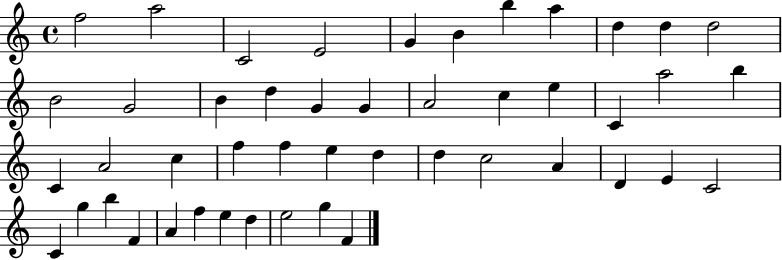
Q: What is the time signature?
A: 4/4